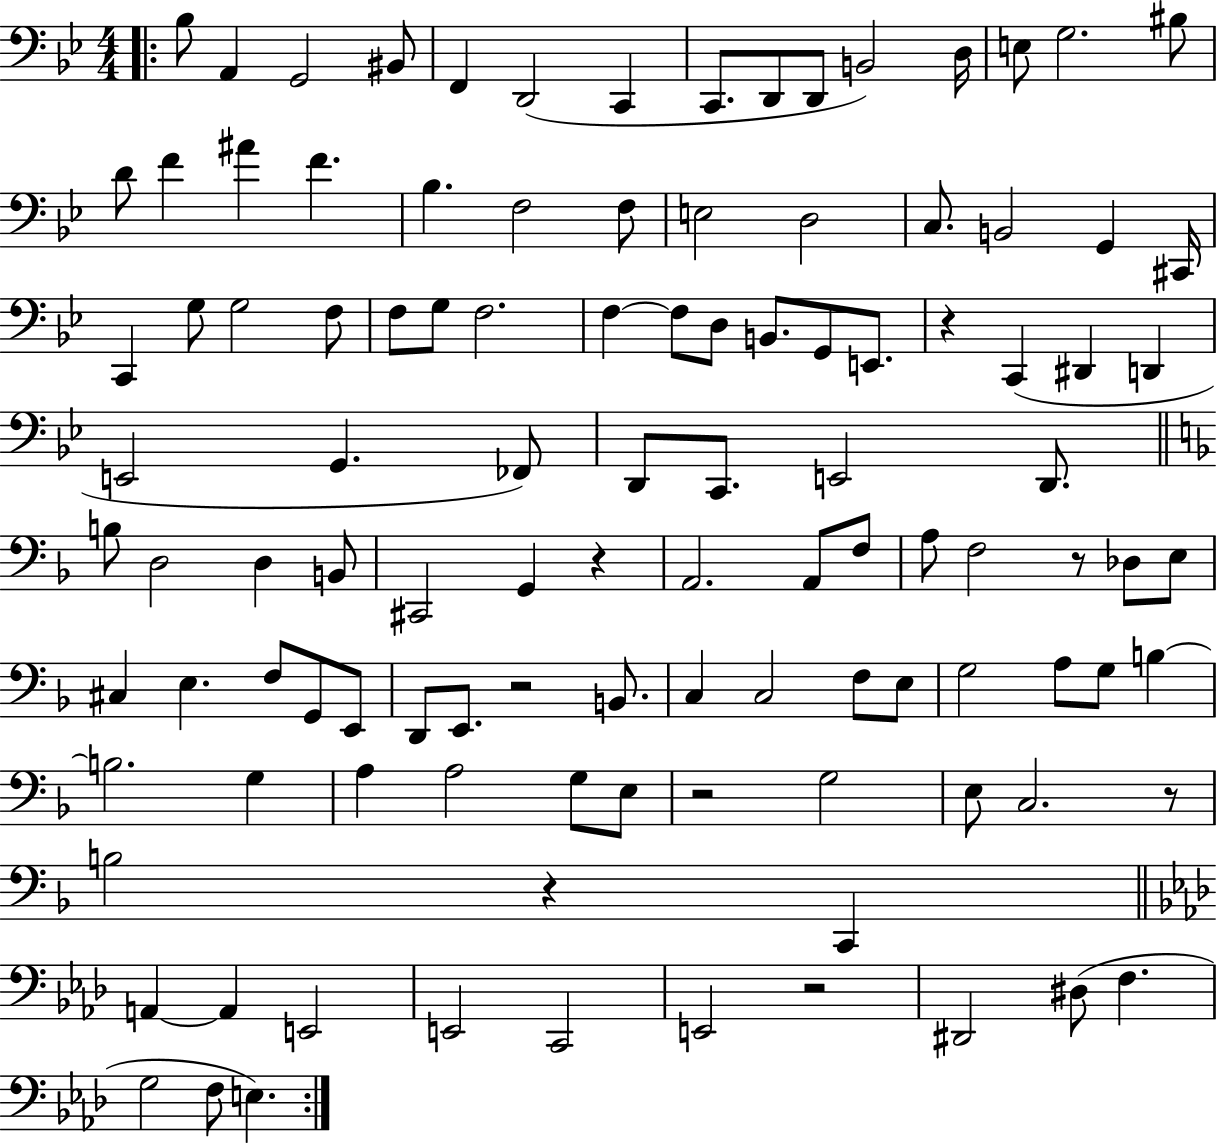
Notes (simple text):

Bb3/e A2/q G2/h B#2/e F2/q D2/h C2/q C2/e. D2/e D2/e B2/h D3/s E3/e G3/h. B#3/e D4/e F4/q A#4/q F4/q. Bb3/q. F3/h F3/e E3/h D3/h C3/e. B2/h G2/q C#2/s C2/q G3/e G3/h F3/e F3/e G3/e F3/h. F3/q F3/e D3/e B2/e. G2/e E2/e. R/q C2/q D#2/q D2/q E2/h G2/q. Fb2/e D2/e C2/e. E2/h D2/e. B3/e D3/h D3/q B2/e C#2/h G2/q R/q A2/h. A2/e F3/e A3/e F3/h R/e Db3/e E3/e C#3/q E3/q. F3/e G2/e E2/e D2/e E2/e. R/h B2/e. C3/q C3/h F3/e E3/e G3/h A3/e G3/e B3/q B3/h. G3/q A3/q A3/h G3/e E3/e R/h G3/h E3/e C3/h. R/e B3/h R/q C2/q A2/q A2/q E2/h E2/h C2/h E2/h R/h D#2/h D#3/e F3/q. G3/h F3/e E3/q.